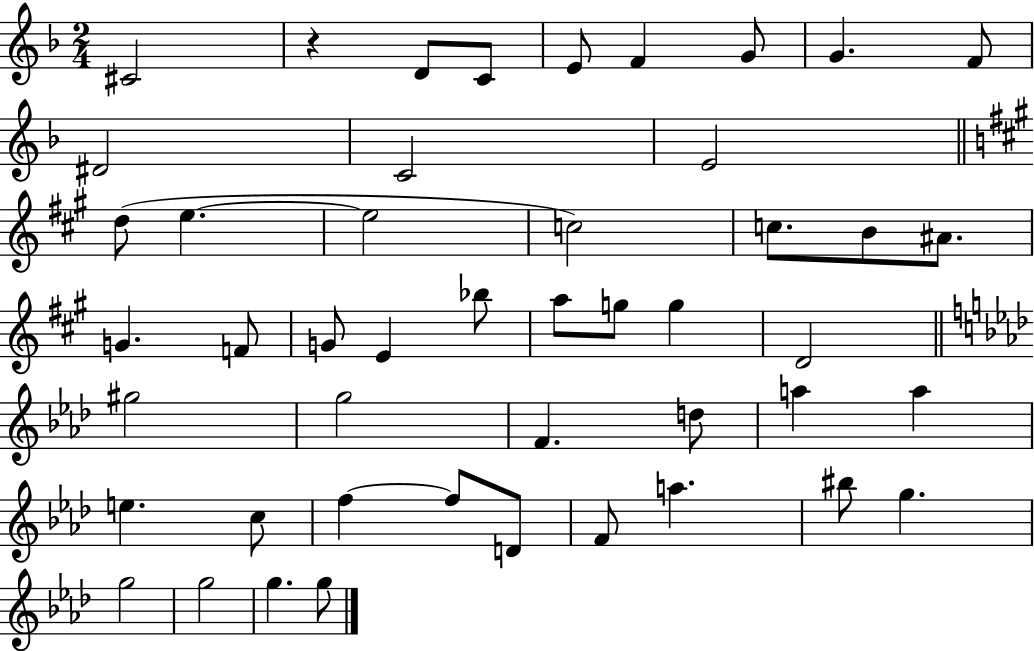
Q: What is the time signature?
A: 2/4